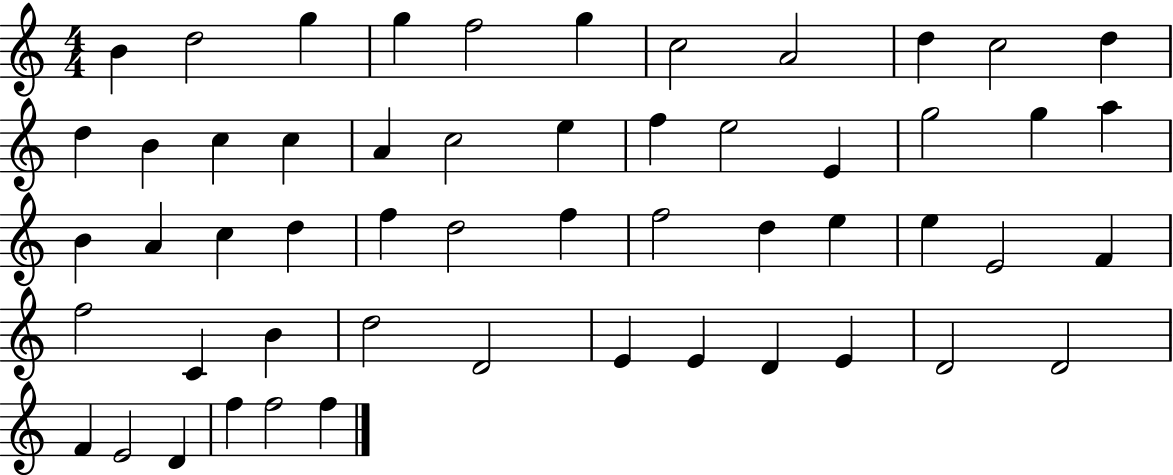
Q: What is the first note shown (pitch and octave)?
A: B4